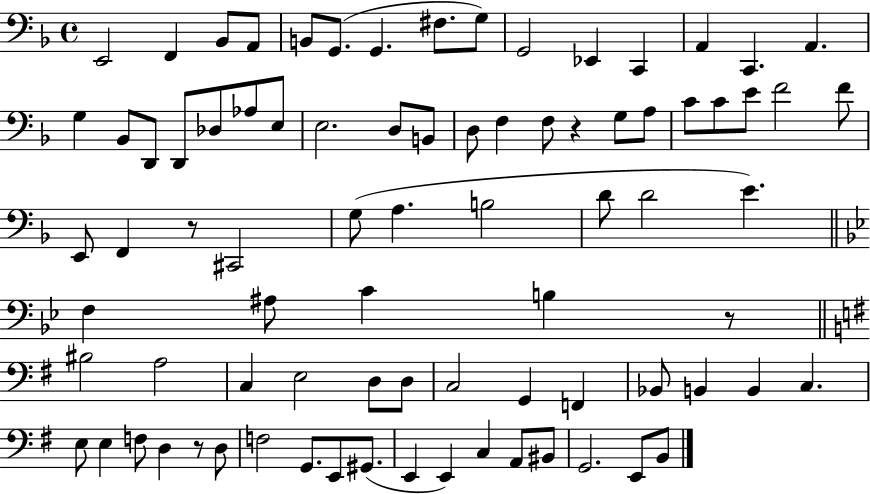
{
  \clef bass
  \time 4/4
  \defaultTimeSignature
  \key f \major
  e,2 f,4 bes,8 a,8 | b,8 g,8.( g,4. fis8. g8) | g,2 ees,4 c,4 | a,4 c,4. a,4. | \break g4 bes,8 d,8 d,8 des8 aes8 e8 | e2. d8 b,8 | d8 f4 f8 r4 g8 a8 | c'8 c'8 e'8 f'2 f'8 | \break e,8 f,4 r8 cis,2 | g8( a4. b2 | d'8 d'2 e'4.) | \bar "||" \break \key bes \major f4 ais8 c'4 b4 r8 | \bar "||" \break \key e \minor bis2 a2 | c4 e2 d8 d8 | c2 g,4 f,4 | bes,8 b,4 b,4 c4. | \break e8 e4 f8 d4 r8 d8 | f2 g,8. e,8 gis,8.( | e,4 e,4) c4 a,8 bis,8 | g,2. e,8 b,8 | \break \bar "|."
}